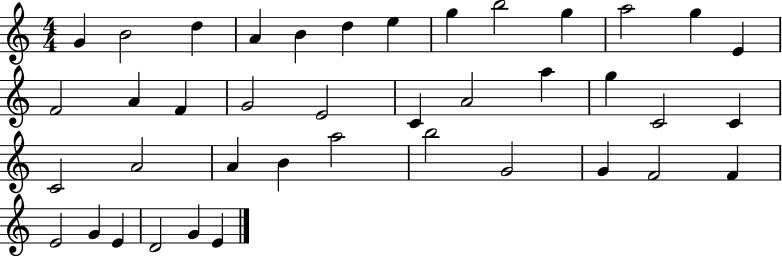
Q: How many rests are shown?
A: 0